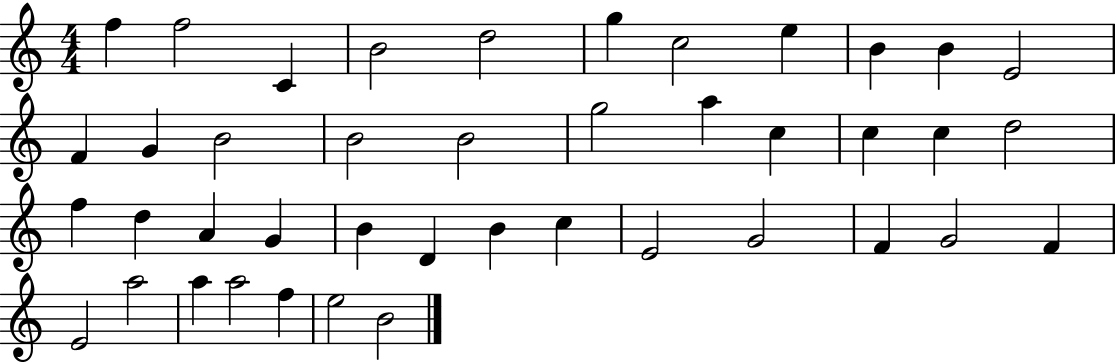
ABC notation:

X:1
T:
M:4/4
L:1/8
K:C
f2 f4 C2 | B4 d4 | g2 c4 e2 | B2 B2 E4 |
F2 G2 B4 | B4 B4 | g4 a2 c2 | c2 c2 d4 |
f2 d2 A2 G2 | B2 D2 B2 c2 | E4 G4 | F2 G4 F2 |
E4 a4 | a2 a4 f2 | e4 B4 |]